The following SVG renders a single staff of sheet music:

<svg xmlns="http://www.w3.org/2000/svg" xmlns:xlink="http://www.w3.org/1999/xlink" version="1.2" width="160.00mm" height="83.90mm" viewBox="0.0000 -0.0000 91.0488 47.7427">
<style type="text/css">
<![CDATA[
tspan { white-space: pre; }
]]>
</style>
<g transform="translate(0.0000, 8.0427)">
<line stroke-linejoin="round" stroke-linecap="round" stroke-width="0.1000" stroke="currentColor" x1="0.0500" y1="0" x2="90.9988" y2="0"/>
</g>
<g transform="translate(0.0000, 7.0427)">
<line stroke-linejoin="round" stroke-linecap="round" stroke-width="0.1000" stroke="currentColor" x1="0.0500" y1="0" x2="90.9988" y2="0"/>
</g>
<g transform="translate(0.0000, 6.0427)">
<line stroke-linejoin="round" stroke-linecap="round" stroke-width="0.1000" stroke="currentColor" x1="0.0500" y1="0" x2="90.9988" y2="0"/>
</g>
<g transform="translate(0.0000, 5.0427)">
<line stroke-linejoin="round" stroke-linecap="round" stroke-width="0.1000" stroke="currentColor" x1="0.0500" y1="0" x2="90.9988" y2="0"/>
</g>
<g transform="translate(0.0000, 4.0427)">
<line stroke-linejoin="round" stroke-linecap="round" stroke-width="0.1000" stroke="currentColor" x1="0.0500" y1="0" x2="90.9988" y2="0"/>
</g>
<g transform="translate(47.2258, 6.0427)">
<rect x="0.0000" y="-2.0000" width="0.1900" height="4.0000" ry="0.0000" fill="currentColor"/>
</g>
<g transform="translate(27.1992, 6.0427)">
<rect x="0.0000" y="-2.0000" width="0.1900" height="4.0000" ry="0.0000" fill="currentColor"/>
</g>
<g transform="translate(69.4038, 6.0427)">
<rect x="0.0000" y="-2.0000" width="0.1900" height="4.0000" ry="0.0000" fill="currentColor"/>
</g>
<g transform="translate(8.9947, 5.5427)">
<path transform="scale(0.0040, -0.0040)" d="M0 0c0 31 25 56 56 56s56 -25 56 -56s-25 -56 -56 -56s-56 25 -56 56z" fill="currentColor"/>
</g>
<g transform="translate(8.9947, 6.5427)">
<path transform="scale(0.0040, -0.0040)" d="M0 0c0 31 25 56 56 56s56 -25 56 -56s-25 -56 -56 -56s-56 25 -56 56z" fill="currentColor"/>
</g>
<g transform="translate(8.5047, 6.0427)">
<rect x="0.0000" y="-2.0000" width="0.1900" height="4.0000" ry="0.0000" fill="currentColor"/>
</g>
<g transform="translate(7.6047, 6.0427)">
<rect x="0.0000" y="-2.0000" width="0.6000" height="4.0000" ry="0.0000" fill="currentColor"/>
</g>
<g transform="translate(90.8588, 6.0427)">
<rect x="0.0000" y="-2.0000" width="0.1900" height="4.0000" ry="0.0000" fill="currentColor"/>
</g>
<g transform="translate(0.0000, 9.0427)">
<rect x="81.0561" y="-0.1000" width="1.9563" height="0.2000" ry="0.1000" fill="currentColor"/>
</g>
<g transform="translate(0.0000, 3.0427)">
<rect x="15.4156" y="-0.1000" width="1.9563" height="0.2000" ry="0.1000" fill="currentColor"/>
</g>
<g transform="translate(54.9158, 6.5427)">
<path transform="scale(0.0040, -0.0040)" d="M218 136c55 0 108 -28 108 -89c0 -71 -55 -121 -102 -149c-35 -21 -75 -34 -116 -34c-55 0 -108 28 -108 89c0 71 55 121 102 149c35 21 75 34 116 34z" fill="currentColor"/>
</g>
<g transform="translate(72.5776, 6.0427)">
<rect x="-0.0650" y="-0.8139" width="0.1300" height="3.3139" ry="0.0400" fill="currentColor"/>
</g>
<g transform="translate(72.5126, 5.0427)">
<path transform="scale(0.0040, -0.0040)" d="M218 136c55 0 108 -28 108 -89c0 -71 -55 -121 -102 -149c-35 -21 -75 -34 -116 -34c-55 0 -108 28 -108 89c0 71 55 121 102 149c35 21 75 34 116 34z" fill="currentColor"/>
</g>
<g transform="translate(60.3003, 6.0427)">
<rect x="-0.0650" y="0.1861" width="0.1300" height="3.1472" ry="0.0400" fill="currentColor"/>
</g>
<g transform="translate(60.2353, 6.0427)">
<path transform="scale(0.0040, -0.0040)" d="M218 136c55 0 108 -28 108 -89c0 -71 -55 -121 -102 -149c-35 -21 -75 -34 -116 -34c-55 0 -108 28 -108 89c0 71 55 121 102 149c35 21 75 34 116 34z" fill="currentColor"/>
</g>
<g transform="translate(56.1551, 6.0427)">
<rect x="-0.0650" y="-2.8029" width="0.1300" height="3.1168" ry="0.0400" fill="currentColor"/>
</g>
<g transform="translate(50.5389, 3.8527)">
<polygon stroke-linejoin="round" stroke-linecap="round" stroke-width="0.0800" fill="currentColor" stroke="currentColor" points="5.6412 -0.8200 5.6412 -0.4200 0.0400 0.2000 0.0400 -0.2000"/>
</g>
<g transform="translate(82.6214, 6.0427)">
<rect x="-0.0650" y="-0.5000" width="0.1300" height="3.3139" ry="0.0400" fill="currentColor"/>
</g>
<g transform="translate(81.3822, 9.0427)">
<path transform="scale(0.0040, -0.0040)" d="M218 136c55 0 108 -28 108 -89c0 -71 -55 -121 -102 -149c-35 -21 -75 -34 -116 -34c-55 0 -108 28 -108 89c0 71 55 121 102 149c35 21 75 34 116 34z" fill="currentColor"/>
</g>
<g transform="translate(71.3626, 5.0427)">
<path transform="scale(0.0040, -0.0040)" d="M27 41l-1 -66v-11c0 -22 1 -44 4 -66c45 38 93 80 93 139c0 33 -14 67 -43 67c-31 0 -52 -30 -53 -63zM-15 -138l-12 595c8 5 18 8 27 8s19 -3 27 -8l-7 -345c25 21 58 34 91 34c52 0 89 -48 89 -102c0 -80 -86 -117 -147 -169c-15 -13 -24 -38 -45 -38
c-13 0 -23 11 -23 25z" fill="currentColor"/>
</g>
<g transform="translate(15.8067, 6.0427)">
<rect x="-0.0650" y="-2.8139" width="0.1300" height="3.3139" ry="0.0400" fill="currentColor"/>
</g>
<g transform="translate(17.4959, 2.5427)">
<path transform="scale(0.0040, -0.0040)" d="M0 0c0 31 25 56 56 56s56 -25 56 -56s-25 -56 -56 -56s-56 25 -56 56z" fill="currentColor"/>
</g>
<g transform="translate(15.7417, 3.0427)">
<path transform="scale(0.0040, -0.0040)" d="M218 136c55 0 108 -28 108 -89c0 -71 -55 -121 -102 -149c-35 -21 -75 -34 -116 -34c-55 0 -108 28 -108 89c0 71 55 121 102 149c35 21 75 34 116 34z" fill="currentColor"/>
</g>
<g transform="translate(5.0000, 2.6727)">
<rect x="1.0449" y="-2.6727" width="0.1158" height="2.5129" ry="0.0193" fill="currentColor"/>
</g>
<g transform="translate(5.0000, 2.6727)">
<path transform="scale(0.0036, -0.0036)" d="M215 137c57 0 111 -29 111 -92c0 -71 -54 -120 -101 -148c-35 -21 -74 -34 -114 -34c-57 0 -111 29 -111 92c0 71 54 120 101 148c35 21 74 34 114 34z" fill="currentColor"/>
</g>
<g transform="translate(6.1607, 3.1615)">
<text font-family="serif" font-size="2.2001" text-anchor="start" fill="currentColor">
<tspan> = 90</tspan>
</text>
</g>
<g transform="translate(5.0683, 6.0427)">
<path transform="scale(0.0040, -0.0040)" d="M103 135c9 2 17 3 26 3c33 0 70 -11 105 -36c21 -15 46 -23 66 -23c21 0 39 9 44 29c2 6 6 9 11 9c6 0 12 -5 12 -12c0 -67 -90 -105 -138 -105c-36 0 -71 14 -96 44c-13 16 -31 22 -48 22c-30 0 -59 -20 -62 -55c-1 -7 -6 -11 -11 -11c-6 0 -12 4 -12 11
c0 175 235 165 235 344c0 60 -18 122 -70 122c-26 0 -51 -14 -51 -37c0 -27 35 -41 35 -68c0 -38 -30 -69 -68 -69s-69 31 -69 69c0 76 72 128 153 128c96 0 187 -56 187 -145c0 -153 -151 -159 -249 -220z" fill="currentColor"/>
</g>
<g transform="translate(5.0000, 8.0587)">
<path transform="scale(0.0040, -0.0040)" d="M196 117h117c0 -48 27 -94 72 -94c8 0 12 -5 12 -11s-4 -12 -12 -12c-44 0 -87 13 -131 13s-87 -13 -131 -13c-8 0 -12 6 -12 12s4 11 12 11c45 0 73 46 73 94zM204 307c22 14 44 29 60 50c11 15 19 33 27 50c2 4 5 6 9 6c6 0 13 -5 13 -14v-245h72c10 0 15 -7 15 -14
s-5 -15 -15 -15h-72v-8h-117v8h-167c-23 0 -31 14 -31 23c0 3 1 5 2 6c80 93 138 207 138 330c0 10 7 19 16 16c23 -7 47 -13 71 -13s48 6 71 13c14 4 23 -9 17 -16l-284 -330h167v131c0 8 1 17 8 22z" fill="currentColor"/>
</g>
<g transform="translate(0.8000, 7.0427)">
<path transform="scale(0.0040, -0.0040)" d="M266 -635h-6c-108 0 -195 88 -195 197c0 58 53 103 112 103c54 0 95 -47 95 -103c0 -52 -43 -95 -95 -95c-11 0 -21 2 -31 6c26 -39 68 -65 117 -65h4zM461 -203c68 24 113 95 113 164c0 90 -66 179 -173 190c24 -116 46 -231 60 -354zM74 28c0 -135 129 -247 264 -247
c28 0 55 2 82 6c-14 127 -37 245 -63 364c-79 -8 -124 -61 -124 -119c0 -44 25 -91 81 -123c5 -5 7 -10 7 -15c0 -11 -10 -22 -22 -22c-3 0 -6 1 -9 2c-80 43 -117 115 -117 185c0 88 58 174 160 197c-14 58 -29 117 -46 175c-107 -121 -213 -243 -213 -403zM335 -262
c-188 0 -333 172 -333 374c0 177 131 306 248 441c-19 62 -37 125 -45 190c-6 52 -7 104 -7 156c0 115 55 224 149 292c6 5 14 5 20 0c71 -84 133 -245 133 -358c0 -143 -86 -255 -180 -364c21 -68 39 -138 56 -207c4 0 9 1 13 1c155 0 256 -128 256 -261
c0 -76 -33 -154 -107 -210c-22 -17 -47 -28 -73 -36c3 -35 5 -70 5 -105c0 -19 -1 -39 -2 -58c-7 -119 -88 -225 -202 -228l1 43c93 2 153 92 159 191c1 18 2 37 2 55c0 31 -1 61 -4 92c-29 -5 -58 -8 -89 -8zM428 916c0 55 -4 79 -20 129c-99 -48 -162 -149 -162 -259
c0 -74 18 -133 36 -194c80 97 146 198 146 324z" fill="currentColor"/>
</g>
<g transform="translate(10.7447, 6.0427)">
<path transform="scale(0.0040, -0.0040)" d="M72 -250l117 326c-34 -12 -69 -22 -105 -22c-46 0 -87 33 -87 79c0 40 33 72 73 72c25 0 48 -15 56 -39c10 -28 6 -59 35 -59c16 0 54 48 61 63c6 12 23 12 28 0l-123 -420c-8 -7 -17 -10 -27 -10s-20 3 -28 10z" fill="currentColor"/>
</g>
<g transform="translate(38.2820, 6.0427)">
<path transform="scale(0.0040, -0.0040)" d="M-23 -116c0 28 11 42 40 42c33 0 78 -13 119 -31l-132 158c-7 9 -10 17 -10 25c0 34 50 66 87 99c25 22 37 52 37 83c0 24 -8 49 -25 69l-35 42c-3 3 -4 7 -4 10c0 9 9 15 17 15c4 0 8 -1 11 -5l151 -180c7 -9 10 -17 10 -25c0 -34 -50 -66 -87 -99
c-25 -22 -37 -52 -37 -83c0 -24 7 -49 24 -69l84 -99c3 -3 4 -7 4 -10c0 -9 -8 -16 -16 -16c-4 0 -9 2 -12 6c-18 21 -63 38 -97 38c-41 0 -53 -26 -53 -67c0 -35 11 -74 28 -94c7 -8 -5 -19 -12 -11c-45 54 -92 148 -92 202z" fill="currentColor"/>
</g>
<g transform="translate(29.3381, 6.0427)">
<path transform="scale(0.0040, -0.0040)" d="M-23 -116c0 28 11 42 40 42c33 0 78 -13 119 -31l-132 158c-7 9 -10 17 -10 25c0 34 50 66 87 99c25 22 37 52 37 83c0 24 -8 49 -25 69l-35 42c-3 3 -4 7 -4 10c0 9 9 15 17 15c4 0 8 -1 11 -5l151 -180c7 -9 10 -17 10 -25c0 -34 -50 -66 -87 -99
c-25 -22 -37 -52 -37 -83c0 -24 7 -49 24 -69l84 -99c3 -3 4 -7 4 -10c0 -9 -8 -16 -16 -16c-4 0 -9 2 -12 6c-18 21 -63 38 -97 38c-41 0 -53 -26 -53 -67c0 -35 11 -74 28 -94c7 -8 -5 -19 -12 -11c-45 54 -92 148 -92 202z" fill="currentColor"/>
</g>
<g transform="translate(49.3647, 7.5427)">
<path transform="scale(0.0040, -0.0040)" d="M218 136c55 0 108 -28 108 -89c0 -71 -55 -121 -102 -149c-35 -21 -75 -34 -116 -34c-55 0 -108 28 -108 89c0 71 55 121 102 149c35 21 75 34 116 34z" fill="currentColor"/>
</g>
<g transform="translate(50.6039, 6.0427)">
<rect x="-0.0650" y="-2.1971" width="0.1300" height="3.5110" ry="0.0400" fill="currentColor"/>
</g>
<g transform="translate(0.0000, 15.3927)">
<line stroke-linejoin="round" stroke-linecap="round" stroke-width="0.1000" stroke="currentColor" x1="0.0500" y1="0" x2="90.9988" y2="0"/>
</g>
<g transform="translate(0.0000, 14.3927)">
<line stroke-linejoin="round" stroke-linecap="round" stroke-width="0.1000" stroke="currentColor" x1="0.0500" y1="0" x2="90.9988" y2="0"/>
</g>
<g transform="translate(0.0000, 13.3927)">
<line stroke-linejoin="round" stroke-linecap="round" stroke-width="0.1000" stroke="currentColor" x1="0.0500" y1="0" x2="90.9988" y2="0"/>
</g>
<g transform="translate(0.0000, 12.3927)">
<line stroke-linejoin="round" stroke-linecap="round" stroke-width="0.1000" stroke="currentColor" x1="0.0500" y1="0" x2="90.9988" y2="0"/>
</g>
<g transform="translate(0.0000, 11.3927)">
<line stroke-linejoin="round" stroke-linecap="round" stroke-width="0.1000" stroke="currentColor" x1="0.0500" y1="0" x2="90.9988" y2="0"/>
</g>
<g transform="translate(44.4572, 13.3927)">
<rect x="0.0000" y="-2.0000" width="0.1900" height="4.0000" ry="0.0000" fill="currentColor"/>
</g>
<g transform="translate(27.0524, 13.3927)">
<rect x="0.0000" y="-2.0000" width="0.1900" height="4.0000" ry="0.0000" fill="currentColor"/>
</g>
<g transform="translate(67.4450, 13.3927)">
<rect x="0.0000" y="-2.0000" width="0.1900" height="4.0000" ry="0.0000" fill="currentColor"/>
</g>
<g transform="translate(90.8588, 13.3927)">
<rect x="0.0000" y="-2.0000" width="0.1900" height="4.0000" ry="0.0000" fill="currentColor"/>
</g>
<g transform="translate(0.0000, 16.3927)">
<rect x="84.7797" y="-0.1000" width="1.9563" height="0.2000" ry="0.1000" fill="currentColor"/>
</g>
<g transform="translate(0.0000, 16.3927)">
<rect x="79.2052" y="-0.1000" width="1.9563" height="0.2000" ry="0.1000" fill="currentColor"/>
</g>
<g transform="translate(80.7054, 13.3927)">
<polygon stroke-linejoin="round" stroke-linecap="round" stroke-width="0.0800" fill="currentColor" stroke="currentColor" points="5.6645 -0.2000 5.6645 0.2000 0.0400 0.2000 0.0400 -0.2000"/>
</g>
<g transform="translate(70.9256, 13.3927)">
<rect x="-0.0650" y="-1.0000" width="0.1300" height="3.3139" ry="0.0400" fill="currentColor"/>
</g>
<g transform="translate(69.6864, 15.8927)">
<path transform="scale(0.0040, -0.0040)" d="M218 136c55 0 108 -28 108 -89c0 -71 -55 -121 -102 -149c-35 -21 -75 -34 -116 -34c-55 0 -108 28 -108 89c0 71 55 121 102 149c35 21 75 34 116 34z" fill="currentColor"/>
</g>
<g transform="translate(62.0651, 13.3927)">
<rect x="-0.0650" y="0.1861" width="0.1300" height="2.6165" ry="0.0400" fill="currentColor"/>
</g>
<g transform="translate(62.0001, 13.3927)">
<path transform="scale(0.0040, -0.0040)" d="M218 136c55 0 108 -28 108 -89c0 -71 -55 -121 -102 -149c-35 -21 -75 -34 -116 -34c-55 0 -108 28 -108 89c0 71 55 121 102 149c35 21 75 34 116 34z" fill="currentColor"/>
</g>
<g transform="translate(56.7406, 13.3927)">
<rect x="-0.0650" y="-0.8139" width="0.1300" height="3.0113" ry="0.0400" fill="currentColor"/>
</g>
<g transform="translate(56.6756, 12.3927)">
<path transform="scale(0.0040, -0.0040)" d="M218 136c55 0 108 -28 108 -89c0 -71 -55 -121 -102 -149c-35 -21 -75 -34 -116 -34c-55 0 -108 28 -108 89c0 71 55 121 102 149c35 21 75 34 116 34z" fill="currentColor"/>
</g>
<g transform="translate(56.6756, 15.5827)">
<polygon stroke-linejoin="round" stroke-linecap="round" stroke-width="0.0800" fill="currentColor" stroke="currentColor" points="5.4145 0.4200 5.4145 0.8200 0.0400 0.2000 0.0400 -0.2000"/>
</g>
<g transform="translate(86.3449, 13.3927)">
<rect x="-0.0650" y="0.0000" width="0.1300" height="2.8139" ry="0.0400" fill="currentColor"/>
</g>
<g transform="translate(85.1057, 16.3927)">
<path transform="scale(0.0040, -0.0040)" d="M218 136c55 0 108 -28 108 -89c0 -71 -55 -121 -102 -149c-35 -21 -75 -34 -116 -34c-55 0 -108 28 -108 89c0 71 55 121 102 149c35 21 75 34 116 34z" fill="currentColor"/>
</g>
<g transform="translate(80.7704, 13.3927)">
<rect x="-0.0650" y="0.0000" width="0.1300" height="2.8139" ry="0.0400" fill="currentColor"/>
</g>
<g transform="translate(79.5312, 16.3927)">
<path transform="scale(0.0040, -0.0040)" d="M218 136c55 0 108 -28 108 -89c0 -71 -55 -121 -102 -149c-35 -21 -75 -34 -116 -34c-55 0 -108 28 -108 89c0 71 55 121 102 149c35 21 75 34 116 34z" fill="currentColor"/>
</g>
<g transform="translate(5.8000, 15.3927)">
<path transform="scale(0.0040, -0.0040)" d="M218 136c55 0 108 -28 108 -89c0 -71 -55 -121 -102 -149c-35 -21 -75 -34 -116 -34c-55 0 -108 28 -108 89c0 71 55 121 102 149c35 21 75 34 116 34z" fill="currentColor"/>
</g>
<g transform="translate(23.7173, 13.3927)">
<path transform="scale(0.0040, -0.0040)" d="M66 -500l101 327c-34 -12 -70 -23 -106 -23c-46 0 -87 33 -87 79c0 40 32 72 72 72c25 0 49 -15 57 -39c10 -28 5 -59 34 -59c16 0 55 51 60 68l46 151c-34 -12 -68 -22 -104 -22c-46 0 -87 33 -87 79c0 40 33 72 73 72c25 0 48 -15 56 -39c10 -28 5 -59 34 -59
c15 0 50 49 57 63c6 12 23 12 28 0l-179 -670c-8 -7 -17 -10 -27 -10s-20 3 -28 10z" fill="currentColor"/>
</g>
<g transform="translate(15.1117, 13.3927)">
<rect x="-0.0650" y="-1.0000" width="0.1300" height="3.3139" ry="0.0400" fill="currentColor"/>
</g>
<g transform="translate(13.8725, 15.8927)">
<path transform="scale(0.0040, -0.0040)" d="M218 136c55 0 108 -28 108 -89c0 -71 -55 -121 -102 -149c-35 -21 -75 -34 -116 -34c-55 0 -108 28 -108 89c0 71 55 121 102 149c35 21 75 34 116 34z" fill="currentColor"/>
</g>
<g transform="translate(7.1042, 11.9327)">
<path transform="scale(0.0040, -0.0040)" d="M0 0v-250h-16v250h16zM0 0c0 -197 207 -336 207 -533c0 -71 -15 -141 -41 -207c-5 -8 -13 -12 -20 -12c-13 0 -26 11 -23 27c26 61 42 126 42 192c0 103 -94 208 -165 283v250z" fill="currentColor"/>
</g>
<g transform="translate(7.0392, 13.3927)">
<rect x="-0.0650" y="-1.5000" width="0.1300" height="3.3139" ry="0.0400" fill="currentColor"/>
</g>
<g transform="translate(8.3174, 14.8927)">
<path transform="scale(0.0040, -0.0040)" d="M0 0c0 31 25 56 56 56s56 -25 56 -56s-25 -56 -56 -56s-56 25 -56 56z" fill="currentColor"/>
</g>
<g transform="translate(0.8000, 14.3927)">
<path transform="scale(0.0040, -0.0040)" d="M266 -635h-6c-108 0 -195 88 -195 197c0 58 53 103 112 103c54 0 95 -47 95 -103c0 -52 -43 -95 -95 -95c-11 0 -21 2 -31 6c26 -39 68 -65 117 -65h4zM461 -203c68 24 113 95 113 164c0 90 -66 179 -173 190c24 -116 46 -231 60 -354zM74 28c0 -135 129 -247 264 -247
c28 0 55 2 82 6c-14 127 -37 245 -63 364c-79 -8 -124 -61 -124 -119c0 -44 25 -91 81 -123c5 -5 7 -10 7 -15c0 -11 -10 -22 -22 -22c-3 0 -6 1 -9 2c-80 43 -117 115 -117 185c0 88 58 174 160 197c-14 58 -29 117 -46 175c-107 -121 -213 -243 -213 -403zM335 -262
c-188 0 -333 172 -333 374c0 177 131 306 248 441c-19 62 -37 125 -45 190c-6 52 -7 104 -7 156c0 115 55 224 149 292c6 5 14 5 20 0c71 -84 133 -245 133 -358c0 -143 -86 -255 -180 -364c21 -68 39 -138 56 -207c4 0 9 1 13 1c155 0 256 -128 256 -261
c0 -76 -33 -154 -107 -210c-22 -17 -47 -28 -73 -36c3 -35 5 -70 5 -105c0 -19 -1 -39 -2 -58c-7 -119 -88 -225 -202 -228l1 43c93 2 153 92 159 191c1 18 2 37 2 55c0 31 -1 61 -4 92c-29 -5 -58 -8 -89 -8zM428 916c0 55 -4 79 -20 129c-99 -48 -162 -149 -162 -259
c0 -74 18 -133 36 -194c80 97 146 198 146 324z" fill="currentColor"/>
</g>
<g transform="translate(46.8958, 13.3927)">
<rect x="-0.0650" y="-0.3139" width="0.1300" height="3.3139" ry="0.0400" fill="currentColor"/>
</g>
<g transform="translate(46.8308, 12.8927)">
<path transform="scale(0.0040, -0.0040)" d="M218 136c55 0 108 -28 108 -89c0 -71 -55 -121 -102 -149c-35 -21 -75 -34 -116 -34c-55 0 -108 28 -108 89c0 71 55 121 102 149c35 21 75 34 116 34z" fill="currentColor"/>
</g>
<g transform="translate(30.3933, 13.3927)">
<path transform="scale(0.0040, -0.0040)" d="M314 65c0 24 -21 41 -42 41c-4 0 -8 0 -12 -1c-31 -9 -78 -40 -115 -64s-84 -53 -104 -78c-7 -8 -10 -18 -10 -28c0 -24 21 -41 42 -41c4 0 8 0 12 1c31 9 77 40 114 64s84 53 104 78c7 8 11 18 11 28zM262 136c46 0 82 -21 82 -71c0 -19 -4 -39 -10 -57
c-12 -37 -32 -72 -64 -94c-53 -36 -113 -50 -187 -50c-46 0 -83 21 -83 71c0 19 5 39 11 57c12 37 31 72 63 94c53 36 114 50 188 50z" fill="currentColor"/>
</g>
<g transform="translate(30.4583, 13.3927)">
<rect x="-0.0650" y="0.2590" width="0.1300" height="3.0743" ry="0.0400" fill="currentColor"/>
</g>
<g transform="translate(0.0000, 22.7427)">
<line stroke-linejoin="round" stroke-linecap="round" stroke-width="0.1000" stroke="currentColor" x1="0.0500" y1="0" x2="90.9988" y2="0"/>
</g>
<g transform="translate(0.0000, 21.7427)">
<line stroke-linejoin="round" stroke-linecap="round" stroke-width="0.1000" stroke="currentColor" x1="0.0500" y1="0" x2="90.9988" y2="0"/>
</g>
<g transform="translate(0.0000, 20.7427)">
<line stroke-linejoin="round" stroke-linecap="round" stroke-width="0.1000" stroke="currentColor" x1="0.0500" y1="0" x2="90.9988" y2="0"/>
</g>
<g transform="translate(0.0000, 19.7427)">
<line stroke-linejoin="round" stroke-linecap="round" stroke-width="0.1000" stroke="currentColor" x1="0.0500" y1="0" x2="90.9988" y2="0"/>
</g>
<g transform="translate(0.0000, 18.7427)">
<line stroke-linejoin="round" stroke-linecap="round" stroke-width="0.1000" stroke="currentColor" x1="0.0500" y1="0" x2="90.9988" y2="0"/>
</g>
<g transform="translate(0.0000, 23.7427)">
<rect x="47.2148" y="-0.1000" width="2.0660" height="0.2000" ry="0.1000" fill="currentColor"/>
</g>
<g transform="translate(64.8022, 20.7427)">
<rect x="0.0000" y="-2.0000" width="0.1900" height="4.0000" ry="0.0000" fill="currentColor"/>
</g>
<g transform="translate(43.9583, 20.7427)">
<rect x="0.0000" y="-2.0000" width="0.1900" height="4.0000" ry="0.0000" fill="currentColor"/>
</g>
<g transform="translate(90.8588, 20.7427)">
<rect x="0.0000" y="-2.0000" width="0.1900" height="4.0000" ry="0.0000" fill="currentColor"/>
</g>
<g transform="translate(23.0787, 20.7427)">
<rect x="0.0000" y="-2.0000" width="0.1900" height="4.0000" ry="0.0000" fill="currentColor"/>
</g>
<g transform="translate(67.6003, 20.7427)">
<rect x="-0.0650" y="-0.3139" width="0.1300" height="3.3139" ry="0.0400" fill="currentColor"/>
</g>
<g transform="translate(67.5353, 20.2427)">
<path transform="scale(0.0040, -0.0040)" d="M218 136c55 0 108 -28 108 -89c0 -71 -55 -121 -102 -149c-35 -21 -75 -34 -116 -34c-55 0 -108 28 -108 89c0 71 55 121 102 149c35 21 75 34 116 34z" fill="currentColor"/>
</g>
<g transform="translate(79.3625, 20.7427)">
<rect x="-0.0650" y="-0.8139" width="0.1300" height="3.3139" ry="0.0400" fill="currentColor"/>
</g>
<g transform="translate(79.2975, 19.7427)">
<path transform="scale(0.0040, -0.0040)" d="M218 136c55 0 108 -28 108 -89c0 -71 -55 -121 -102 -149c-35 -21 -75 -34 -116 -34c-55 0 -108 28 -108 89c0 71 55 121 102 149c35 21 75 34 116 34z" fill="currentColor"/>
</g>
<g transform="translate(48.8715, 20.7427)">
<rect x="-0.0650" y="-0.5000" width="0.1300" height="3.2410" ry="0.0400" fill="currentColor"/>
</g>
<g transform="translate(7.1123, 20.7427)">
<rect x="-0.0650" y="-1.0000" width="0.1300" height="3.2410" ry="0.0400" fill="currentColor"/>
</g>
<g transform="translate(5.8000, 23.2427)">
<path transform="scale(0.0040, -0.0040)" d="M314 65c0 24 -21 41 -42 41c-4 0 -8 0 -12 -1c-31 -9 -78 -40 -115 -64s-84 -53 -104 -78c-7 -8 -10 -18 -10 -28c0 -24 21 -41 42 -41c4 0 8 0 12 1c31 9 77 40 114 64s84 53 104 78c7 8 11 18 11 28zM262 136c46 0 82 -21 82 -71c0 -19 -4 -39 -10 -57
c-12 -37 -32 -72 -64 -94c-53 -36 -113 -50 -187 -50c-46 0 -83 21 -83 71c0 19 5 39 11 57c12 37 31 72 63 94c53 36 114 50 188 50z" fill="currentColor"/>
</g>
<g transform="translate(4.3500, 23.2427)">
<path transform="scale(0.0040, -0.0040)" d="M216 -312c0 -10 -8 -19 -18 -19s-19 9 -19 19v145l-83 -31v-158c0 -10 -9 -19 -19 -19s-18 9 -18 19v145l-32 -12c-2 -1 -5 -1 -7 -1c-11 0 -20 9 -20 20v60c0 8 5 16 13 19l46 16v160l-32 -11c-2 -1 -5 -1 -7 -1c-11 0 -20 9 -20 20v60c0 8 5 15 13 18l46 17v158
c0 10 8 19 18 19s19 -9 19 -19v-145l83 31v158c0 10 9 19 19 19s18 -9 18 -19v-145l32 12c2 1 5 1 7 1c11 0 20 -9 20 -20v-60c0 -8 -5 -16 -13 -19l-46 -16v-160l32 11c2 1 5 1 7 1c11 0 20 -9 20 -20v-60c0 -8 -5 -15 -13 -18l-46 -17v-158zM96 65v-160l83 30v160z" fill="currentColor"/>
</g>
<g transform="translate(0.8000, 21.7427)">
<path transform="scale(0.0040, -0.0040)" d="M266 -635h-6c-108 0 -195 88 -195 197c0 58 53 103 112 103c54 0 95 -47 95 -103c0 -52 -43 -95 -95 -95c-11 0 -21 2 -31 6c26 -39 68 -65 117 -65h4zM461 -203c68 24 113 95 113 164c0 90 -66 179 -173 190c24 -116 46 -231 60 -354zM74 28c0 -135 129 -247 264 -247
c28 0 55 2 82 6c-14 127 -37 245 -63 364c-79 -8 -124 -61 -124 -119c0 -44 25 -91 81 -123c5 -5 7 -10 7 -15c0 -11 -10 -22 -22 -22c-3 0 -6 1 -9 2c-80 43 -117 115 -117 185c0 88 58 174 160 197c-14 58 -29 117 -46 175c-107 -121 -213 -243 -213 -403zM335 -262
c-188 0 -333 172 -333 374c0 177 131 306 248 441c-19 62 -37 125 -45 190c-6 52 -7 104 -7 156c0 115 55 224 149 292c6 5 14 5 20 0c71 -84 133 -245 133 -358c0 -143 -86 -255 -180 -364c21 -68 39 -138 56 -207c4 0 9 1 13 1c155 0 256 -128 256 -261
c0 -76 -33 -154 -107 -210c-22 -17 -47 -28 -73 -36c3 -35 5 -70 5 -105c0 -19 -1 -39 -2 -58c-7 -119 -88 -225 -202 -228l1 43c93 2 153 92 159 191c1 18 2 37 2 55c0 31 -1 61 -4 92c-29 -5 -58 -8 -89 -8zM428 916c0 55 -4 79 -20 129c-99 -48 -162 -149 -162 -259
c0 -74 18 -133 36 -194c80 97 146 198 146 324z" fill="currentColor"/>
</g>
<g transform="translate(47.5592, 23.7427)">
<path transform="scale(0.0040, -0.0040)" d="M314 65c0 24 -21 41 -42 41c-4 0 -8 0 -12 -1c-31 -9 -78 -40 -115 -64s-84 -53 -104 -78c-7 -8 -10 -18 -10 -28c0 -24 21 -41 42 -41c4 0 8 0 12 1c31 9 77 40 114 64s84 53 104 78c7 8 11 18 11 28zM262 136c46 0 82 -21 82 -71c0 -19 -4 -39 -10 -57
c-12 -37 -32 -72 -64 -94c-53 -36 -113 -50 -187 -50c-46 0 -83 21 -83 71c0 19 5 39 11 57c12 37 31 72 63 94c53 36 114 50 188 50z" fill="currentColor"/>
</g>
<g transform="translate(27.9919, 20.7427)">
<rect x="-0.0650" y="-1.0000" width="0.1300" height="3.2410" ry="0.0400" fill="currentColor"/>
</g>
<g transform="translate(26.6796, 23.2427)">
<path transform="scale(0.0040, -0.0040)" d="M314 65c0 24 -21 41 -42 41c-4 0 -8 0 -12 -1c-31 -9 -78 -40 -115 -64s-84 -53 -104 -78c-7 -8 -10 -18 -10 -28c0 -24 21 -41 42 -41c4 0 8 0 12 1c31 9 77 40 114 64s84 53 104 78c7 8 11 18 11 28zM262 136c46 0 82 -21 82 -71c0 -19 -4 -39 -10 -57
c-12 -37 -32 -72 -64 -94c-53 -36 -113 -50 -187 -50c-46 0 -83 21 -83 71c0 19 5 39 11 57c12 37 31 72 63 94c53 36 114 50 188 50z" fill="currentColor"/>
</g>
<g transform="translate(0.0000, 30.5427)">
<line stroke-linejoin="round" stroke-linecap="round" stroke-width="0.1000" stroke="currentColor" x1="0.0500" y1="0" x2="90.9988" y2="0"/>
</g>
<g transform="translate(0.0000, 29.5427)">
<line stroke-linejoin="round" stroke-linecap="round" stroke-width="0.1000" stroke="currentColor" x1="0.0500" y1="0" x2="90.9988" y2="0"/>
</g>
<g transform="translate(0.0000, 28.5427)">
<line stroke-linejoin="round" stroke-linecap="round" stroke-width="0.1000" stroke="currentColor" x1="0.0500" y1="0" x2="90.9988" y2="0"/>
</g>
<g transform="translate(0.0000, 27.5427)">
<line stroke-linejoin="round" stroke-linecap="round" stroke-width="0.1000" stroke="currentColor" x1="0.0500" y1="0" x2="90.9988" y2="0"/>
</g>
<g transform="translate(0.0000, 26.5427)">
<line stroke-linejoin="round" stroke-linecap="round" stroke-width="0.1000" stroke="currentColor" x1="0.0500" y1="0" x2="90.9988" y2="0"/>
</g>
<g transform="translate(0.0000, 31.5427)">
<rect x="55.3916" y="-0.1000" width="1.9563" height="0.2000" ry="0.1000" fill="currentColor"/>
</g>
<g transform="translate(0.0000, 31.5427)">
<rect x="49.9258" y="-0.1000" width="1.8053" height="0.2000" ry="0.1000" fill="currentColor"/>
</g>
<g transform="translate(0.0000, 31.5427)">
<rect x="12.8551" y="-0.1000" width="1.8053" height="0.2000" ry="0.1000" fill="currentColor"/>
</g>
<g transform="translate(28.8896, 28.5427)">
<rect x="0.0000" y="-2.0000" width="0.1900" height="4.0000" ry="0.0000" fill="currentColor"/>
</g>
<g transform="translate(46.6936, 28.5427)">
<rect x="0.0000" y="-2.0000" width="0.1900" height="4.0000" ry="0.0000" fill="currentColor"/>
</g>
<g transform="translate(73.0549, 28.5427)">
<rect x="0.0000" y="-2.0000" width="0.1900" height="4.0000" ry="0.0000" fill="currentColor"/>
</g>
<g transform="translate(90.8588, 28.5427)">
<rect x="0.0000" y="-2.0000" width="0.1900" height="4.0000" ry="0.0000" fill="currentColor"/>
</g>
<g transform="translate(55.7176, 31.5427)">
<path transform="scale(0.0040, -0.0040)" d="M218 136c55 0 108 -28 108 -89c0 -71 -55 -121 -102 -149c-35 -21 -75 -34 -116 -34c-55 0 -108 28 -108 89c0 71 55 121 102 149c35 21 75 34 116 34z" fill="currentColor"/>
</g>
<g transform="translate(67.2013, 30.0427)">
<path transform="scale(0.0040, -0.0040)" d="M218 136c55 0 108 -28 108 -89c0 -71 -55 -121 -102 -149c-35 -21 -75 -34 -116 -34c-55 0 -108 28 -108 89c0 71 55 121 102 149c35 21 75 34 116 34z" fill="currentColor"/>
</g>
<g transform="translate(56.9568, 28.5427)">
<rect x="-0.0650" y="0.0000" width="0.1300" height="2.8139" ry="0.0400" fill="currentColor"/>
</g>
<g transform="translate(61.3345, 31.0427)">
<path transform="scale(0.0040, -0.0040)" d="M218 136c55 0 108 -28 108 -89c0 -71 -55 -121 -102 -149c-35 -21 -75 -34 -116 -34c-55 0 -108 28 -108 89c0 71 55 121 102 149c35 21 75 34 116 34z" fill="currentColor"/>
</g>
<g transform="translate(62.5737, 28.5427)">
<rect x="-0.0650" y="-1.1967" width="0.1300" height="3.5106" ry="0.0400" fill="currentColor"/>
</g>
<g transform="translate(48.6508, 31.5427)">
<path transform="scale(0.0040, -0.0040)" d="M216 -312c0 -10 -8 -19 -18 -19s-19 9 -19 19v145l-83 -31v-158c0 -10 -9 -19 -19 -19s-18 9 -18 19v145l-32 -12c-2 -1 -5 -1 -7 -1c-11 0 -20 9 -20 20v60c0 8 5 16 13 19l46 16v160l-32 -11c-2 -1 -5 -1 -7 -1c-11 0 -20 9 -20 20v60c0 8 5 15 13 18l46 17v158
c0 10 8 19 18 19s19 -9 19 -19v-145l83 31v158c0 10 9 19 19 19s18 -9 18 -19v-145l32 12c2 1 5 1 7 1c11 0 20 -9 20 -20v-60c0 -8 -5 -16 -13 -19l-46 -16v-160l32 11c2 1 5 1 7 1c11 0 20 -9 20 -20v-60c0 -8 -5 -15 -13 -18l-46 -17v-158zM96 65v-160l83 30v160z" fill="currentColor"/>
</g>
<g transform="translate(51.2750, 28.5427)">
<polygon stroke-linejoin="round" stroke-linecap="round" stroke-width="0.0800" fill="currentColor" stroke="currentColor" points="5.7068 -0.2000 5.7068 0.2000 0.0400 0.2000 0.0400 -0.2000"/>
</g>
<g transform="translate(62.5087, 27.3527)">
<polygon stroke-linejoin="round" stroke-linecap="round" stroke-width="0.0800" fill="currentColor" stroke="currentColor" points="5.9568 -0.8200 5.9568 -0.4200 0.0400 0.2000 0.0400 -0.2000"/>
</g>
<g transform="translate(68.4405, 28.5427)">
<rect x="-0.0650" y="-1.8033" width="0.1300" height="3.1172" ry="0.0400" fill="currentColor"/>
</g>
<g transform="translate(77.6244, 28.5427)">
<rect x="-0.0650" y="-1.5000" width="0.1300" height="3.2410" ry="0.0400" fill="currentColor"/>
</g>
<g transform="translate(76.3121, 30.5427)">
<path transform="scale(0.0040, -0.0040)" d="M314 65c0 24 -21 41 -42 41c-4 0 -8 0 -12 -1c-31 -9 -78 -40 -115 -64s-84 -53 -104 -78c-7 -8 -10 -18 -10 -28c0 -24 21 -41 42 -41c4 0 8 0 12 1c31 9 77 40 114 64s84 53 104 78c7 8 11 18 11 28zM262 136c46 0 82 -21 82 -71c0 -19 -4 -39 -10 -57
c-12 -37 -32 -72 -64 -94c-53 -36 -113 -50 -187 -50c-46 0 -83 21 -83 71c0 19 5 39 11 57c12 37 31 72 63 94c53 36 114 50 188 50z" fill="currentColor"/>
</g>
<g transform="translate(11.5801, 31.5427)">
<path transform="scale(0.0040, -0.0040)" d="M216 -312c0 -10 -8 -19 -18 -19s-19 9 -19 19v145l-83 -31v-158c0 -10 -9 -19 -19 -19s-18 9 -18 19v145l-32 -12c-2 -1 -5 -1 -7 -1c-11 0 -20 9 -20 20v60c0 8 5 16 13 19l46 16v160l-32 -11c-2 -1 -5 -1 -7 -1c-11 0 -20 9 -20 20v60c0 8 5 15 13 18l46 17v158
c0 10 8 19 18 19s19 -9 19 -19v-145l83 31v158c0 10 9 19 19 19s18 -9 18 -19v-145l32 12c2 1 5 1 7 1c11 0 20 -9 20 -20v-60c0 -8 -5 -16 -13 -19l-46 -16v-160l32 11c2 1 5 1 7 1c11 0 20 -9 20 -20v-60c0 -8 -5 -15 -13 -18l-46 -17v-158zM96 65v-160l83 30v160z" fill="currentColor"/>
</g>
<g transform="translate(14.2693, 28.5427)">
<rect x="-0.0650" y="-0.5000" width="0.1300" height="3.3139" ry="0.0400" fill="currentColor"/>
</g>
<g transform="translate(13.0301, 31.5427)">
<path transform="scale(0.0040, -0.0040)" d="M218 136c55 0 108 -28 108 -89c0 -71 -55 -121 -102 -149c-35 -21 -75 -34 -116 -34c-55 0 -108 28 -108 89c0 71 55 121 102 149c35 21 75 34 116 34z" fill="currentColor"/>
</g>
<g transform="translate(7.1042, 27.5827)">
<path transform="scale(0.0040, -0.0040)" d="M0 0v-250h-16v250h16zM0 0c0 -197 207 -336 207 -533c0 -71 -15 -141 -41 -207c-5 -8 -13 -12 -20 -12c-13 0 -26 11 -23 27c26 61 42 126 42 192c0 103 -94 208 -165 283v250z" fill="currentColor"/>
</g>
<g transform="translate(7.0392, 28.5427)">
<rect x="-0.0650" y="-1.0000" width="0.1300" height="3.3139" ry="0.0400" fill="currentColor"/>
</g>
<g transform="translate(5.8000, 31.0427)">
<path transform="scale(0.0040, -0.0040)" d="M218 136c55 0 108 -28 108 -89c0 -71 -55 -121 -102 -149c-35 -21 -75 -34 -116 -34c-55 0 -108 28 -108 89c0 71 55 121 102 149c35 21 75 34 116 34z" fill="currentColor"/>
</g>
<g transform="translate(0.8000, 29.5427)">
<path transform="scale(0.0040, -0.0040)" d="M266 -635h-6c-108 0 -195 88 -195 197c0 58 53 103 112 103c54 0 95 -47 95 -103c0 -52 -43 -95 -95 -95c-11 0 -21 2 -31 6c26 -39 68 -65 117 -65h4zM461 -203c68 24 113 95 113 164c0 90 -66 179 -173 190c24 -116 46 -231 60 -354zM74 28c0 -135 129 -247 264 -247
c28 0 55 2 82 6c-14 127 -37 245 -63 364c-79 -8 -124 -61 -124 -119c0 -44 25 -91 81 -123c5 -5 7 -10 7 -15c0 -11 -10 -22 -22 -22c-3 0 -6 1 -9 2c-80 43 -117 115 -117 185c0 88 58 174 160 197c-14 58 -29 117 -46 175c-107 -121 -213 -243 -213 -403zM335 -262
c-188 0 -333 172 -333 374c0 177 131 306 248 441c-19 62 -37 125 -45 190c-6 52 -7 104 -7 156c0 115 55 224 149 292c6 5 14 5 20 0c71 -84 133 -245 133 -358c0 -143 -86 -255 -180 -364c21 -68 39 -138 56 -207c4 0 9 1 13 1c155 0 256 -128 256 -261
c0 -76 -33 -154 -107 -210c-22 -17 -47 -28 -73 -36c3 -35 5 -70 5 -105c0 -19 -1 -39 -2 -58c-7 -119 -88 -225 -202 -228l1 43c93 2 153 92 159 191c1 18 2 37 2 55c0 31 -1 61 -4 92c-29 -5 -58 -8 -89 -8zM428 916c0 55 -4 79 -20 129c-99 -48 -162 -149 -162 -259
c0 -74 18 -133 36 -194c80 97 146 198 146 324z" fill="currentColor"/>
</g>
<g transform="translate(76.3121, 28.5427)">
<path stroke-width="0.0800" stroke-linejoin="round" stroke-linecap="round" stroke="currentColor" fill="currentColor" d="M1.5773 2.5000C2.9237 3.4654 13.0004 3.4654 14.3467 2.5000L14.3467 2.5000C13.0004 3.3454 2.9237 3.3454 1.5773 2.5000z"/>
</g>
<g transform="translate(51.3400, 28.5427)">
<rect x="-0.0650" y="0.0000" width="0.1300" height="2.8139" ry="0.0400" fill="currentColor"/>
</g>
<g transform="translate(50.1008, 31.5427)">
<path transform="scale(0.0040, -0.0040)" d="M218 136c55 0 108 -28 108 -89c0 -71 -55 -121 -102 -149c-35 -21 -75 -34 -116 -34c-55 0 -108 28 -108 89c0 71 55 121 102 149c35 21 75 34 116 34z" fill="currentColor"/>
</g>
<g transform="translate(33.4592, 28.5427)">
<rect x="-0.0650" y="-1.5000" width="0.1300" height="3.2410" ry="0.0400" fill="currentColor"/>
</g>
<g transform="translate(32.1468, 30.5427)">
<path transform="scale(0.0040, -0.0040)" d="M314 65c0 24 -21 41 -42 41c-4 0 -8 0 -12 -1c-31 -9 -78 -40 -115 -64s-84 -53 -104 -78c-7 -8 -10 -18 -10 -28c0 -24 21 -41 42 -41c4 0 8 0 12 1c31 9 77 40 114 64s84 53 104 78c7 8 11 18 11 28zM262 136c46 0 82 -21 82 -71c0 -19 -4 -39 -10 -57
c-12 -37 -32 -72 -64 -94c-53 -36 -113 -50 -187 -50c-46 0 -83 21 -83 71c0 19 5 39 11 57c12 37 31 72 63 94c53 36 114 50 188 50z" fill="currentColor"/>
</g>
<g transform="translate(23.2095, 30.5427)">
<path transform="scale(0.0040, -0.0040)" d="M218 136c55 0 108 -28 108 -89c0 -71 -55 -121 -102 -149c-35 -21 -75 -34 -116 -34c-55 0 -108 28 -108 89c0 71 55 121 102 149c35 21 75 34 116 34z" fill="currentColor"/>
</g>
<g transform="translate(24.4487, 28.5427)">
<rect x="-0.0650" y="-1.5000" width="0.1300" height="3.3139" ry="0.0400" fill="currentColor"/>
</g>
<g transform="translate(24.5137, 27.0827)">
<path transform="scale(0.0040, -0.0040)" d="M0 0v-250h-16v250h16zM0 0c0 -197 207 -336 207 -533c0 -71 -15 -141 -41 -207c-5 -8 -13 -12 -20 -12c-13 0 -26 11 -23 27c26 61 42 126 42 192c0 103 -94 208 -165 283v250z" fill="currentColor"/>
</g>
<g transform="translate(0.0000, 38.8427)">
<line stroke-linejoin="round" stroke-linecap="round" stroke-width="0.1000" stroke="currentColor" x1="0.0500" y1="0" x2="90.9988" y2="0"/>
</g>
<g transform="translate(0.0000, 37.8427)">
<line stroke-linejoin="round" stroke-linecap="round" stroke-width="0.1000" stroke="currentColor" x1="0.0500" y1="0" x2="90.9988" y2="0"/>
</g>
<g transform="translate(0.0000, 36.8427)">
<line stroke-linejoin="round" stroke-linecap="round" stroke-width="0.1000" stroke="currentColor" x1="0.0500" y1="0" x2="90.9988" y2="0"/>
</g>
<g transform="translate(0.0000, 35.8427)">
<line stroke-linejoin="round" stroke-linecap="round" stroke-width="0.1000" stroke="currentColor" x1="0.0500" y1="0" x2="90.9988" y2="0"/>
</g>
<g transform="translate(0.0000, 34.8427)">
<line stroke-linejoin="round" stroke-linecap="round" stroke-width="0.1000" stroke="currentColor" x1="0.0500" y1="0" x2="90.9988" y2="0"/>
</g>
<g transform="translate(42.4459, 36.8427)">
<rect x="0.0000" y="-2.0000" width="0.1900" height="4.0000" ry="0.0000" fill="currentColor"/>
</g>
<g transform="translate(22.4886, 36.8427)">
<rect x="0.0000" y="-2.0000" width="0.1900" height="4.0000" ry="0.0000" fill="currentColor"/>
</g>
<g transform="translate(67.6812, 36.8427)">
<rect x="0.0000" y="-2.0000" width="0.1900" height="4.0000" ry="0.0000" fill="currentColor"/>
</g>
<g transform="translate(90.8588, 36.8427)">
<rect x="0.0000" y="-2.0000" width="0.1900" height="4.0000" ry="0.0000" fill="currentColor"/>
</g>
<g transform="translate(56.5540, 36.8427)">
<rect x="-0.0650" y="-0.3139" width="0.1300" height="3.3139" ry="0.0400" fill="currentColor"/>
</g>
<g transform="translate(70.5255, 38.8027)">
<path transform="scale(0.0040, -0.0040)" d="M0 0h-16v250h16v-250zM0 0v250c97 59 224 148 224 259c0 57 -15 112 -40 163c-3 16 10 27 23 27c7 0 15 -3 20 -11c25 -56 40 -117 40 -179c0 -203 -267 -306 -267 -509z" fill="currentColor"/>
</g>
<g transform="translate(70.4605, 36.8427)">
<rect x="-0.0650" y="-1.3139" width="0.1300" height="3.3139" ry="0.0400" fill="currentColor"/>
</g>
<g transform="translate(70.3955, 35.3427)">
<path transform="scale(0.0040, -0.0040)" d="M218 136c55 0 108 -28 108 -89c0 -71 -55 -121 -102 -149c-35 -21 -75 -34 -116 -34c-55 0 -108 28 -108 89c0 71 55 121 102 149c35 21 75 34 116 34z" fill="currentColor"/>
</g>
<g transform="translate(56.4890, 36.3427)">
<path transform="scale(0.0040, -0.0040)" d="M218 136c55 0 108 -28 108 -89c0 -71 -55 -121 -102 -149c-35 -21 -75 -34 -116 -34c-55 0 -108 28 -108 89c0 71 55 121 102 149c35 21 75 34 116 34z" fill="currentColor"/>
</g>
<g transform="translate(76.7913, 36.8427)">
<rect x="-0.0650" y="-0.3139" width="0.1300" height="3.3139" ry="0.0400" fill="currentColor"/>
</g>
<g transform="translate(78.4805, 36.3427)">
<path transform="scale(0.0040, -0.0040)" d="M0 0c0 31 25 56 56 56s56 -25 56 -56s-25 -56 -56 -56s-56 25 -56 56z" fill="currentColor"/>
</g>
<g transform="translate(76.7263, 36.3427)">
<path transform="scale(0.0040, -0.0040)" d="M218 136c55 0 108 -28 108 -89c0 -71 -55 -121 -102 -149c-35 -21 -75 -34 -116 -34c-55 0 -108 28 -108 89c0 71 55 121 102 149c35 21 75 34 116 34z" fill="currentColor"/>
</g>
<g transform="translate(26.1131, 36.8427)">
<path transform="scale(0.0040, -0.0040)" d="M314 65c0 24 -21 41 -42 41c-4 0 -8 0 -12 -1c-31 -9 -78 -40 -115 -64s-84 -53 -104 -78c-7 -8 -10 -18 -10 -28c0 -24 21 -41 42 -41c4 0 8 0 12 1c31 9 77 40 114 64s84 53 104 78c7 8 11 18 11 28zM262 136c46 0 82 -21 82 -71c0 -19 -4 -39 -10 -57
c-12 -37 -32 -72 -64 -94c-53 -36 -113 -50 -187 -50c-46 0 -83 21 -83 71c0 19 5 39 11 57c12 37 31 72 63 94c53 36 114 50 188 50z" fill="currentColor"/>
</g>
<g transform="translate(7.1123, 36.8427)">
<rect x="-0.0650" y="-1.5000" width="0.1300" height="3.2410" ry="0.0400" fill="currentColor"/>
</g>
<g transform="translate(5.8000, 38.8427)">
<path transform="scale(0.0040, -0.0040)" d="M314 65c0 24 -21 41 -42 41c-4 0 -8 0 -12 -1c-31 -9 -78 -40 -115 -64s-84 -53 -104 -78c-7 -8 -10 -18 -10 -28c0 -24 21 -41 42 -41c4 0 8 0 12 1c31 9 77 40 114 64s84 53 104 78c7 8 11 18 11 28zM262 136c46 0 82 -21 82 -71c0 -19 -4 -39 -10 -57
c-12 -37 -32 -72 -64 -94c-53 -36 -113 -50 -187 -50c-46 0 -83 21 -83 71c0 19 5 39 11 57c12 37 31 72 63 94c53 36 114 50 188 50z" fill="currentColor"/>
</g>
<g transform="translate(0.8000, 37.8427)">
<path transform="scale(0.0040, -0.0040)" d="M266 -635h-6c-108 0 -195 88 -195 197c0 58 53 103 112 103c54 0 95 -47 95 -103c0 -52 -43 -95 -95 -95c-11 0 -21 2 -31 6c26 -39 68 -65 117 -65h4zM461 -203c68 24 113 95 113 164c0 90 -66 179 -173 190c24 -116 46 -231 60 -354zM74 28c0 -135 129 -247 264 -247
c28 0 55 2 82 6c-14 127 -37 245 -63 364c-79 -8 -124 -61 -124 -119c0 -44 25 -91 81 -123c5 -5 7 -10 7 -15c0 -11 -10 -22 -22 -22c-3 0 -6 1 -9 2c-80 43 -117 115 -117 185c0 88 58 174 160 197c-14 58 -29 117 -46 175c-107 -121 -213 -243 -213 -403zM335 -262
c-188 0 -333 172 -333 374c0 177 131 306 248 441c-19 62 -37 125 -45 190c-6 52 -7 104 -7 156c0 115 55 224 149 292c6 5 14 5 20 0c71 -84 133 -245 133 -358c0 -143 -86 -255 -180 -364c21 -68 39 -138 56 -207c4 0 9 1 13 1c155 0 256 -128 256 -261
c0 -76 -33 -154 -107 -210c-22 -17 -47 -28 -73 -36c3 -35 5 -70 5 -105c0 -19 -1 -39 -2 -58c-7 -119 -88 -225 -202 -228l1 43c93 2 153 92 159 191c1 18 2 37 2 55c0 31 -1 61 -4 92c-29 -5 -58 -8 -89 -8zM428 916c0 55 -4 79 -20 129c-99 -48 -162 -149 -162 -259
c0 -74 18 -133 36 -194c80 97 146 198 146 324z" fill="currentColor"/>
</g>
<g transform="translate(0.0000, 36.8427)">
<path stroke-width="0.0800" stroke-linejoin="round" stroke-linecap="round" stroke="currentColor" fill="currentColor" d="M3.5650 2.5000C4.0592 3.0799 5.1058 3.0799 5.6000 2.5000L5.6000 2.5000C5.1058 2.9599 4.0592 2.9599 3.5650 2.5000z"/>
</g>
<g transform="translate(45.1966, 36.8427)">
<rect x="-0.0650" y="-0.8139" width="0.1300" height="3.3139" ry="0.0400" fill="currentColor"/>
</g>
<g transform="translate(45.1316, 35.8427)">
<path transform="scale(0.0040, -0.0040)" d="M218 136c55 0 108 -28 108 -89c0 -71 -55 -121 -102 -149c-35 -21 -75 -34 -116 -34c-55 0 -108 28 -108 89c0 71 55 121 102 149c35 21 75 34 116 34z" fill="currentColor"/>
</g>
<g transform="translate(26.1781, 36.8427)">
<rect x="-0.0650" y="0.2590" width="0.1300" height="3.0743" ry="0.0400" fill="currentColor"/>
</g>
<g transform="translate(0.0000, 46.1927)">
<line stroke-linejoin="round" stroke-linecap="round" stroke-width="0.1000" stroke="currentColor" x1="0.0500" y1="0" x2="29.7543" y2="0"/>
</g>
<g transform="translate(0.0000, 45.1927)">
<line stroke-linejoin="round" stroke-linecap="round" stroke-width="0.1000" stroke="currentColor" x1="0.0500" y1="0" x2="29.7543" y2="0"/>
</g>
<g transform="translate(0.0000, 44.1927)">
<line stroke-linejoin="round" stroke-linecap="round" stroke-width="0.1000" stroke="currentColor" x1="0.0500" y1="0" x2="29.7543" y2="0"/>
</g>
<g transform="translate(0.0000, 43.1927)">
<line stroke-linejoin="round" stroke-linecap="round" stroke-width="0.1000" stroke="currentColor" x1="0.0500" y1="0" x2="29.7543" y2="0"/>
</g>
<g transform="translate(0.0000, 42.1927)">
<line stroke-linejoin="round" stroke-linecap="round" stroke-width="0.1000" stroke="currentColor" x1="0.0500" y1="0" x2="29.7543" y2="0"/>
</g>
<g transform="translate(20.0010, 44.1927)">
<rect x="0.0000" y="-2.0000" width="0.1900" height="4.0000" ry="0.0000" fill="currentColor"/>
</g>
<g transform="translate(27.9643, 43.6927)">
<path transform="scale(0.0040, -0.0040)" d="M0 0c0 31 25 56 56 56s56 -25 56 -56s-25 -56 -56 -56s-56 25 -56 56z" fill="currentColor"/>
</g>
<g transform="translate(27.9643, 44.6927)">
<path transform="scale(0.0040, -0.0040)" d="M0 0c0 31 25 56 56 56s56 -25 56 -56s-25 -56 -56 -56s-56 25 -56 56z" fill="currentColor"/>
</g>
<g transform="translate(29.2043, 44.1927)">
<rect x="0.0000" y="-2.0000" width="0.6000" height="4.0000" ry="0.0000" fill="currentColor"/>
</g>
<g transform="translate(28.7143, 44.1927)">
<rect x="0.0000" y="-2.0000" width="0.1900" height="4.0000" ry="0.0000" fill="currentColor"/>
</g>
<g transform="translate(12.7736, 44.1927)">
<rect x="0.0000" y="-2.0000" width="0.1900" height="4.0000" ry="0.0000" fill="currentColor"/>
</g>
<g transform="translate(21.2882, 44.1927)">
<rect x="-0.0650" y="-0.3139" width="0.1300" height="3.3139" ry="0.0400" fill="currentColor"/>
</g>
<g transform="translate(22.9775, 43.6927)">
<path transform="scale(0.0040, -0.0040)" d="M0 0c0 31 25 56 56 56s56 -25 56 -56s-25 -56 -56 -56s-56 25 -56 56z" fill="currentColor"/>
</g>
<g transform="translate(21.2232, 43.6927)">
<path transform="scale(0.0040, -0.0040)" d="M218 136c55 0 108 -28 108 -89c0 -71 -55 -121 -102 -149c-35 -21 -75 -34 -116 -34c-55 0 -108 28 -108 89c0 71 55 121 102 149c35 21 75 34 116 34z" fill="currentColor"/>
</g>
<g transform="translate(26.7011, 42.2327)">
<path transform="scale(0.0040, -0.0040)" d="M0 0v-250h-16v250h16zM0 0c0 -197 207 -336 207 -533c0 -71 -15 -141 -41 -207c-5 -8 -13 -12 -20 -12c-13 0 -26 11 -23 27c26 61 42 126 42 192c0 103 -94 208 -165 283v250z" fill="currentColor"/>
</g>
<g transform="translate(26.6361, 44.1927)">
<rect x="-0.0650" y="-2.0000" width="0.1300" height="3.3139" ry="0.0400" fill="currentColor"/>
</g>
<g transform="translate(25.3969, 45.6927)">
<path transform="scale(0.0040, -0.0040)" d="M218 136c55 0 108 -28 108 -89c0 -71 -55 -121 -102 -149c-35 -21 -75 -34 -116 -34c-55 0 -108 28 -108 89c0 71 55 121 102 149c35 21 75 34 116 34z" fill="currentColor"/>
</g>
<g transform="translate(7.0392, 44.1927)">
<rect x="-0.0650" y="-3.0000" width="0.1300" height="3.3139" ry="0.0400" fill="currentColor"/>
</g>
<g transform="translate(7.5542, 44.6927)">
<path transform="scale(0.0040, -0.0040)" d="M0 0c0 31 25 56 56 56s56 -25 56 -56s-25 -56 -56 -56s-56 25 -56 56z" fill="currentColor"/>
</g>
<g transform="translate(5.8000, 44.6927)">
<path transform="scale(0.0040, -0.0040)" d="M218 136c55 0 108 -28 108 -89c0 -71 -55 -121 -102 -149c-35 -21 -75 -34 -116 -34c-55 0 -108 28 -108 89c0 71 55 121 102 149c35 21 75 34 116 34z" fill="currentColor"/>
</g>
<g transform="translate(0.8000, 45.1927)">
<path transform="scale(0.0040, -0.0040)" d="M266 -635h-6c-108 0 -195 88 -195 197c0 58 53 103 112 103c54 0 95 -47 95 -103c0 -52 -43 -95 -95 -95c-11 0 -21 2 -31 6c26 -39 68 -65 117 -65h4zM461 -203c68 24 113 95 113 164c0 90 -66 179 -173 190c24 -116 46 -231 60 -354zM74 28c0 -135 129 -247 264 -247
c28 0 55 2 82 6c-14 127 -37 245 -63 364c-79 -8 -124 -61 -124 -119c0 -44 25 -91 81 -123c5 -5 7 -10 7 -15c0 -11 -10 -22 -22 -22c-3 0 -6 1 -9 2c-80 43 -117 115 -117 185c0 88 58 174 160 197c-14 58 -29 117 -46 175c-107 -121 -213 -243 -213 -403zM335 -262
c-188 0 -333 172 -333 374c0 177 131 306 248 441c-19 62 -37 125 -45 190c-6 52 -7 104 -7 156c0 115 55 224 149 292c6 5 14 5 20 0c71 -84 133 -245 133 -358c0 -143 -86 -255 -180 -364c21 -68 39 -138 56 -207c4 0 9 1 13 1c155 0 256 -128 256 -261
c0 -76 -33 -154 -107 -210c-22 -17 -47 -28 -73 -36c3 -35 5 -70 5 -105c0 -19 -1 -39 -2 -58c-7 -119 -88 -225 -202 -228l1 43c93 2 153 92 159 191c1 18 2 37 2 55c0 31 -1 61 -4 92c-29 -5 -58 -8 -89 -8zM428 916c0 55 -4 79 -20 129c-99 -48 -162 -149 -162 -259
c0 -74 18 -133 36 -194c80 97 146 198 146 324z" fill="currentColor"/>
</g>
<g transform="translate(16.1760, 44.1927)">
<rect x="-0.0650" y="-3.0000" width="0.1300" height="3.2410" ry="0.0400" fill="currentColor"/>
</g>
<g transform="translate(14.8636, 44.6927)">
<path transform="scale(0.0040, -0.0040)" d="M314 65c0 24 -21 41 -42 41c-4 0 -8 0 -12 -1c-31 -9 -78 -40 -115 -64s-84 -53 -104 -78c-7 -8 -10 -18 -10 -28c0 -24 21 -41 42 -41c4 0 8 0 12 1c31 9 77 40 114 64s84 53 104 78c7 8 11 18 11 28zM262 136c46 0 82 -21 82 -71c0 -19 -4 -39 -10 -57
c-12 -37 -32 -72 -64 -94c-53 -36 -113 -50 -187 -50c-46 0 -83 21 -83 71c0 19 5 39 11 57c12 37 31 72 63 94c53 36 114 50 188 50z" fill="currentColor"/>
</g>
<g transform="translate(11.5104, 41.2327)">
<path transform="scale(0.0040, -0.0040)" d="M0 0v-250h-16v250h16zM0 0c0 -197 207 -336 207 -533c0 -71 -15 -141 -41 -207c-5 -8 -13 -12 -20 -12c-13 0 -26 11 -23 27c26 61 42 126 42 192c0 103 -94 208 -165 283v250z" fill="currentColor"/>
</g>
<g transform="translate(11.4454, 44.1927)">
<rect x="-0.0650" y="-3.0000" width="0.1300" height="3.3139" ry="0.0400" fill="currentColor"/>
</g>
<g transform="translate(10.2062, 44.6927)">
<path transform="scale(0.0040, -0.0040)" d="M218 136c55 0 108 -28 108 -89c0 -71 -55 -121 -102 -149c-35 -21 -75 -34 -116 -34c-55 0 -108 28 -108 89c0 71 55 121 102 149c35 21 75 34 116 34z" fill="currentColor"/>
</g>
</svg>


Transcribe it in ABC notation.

X:1
T:
M:2/4
L:1/8
Q:1/4=90
K:C
|: z a3 | z2 z2 | F A B2 | _d2 C2 |
E3/2 D2 z/2 | B4 | c2 d B | D2 C C |
^D4 | D4 | C4 | c2 d2 |
D ^C2 E | E4 | ^C ^C D F | E4- |
E4 | B4 | d2 c2 | e c3 |
A3 A | A4 | c3 F :|